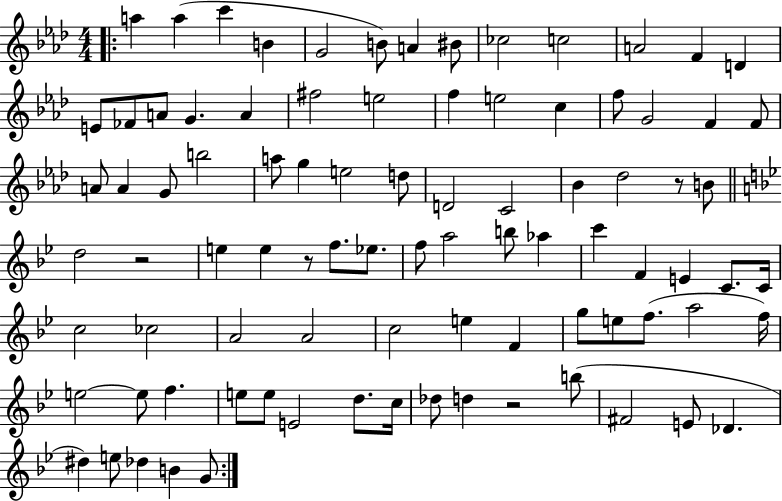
{
  \clef treble
  \numericTimeSignature
  \time 4/4
  \key aes \major
  \repeat volta 2 { \bar ".|:" a''4 a''4( c'''4 b'4 | g'2 b'8) a'4 bis'8 | ces''2 c''2 | a'2 f'4 d'4 | \break e'8 fes'8 a'8 g'4. a'4 | fis''2 e''2 | f''4 e''2 c''4 | f''8 g'2 f'4 f'8 | \break a'8 a'4 g'8 b''2 | a''8 g''4 e''2 d''8 | d'2 c'2 | bes'4 des''2 r8 b'8 | \break \bar "||" \break \key bes \major d''2 r2 | e''4 e''4 r8 f''8. ees''8. | f''8 a''2 b''8 aes''4 | c'''4 f'4 e'4 c'8. c'16 | \break c''2 ces''2 | a'2 a'2 | c''2 e''4 f'4 | g''8 e''8 f''8.( a''2 f''16) | \break e''2~ e''8 f''4. | e''8 e''8 e'2 d''8. c''16 | des''8 d''4 r2 b''8( | fis'2 e'8 des'4. | \break dis''4) e''8 des''4 b'4 g'8 | }
}